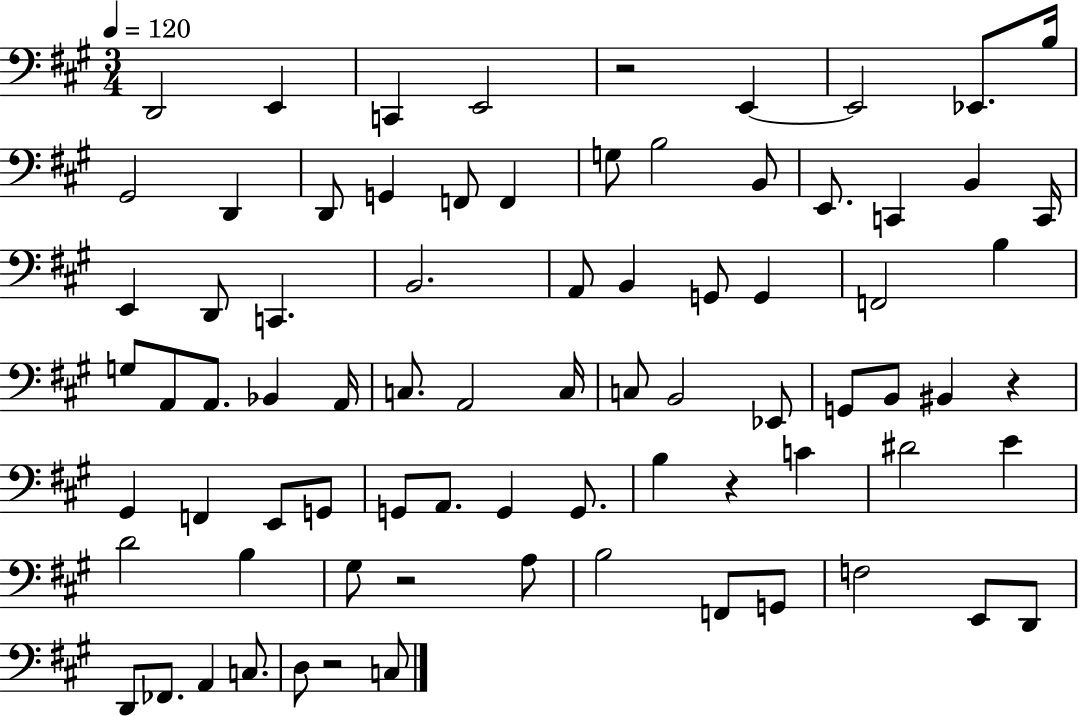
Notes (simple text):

D2/h E2/q C2/q E2/h R/h E2/q E2/h Eb2/e. B3/s G#2/h D2/q D2/e G2/q F2/e F2/q G3/e B3/h B2/e E2/e. C2/q B2/q C2/s E2/q D2/e C2/q. B2/h. A2/e B2/q G2/e G2/q F2/h B3/q G3/e A2/e A2/e. Bb2/q A2/s C3/e. A2/h C3/s C3/e B2/h Eb2/e G2/e B2/e B#2/q R/q G#2/q F2/q E2/e G2/e G2/e A2/e. G2/q G2/e. B3/q R/q C4/q D#4/h E4/q D4/h B3/q G#3/e R/h A3/e B3/h F2/e G2/e F3/h E2/e D2/e D2/e Fb2/e. A2/q C3/e. D3/e R/h C3/e